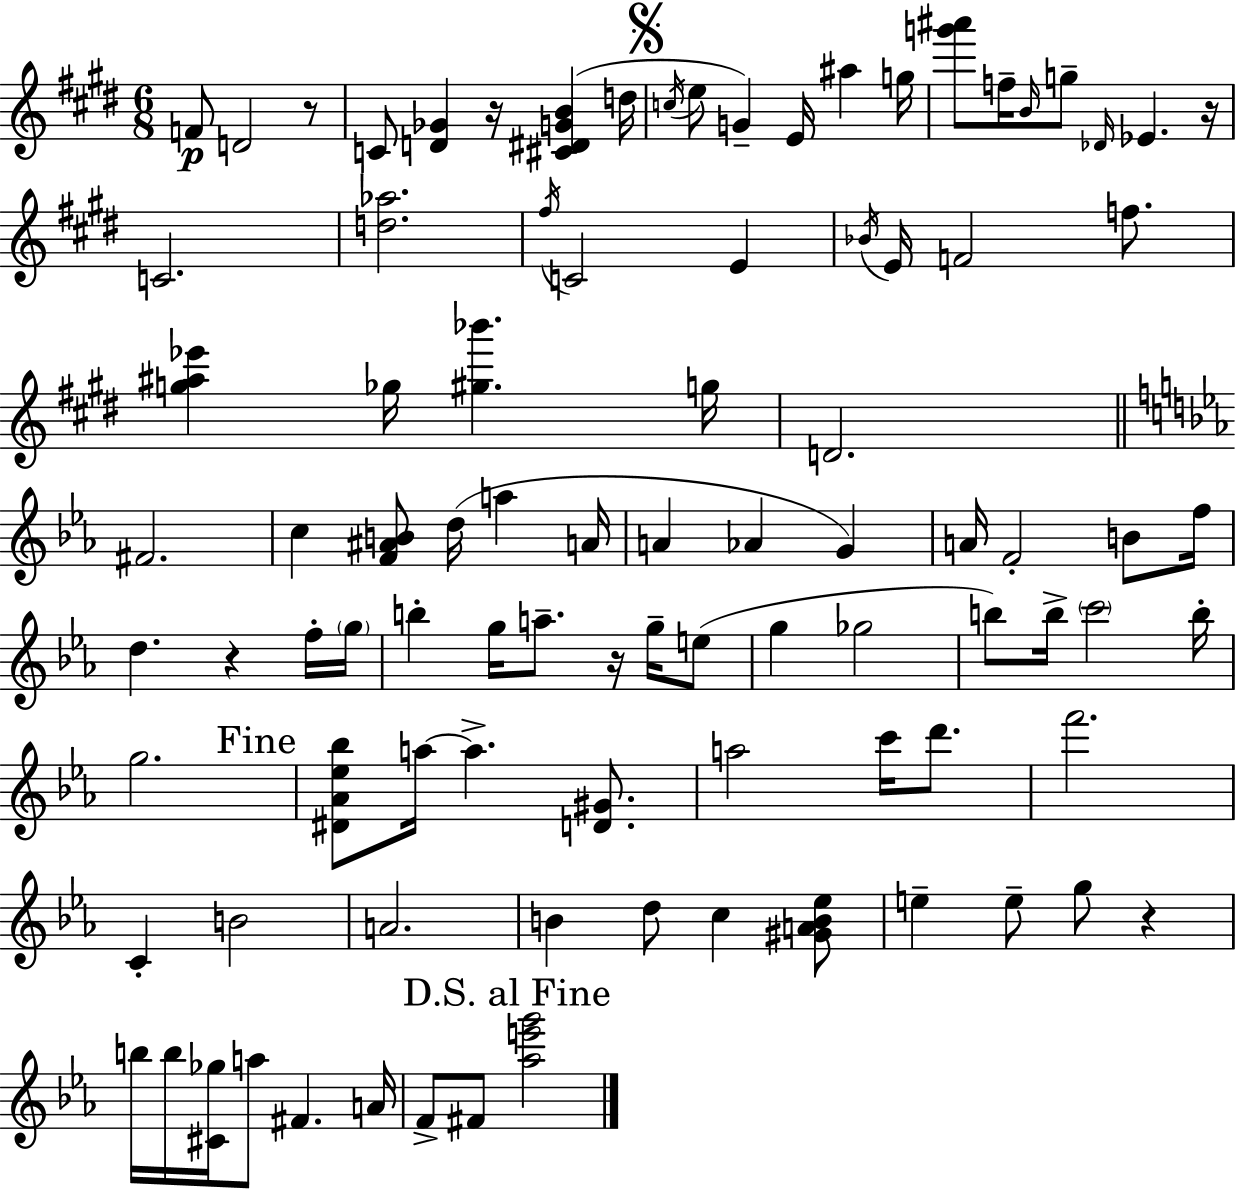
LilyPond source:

{
  \clef treble
  \numericTimeSignature
  \time 6/8
  \key e \major
  f'8\p d'2 r8 | c'8 <d' ges'>4 r16 <cis' dis' g' b'>4( d''16 | \mark \markup { \musicglyph "scripts.segno" } \acciaccatura { c''16 } e''8 g'4--) e'16 ais''4 g''16 | <g''' ais'''>8 f''16-- \grace { b'16 } g''8-- \grace { des'16 } ees'4. r16 | \break c'2. | <d'' aes''>2. | \acciaccatura { fis''16 } c'2 e'4 | \acciaccatura { bes'16 } e'16 f'2 f''8. | \break <g'' ais'' ees'''>4 ges''16 <gis'' bes'''>4. g''16 | d'2. | \bar "||" \break \key ees \major fis'2. | c''4 <f' ais' b'>8 d''16( a''4 a'16 | a'4 aes'4 g'4) | a'16 f'2-. b'8 f''16 | \break d''4. r4 f''16-. \parenthesize g''16 | b''4-. g''16 a''8.-- r16 g''16-- e''8( | g''4 ges''2 | b''8) b''16-> \parenthesize c'''2 b''16-. | \break g''2. | \once \override Score.RehearsalMark.break-visibility = #begin-of-line-invisible \once \override Score.RehearsalMark.self-alignment-X = #RIGHT \mark "Fine" <dis' aes' ees'' bes''>8 a''16~ a''4.-> <d' gis'>8. | a''2 c'''16 d'''8. | f'''2. | \break c'4-. b'2 | a'2. | b'4 d''8 c''4 <gis' a' b' ees''>8 | e''4-- e''8-- g''8 r4 | \break b''16 b''16 <cis' ges''>16 a''8 fis'4. a'16 | f'8-> fis'8 <aes'' e''' g'''>2 | \once \override Score.RehearsalMark.break-visibility = #begin-of-line-invisible \once \override Score.RehearsalMark.self-alignment-X = #RIGHT \mark "D.S. al Fine" \bar "|."
}